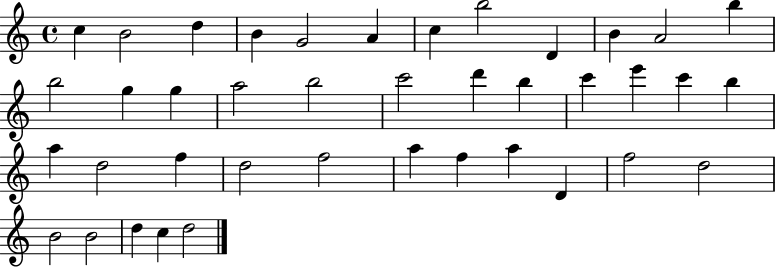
C5/q B4/h D5/q B4/q G4/h A4/q C5/q B5/h D4/q B4/q A4/h B5/q B5/h G5/q G5/q A5/h B5/h C6/h D6/q B5/q C6/q E6/q C6/q B5/q A5/q D5/h F5/q D5/h F5/h A5/q F5/q A5/q D4/q F5/h D5/h B4/h B4/h D5/q C5/q D5/h